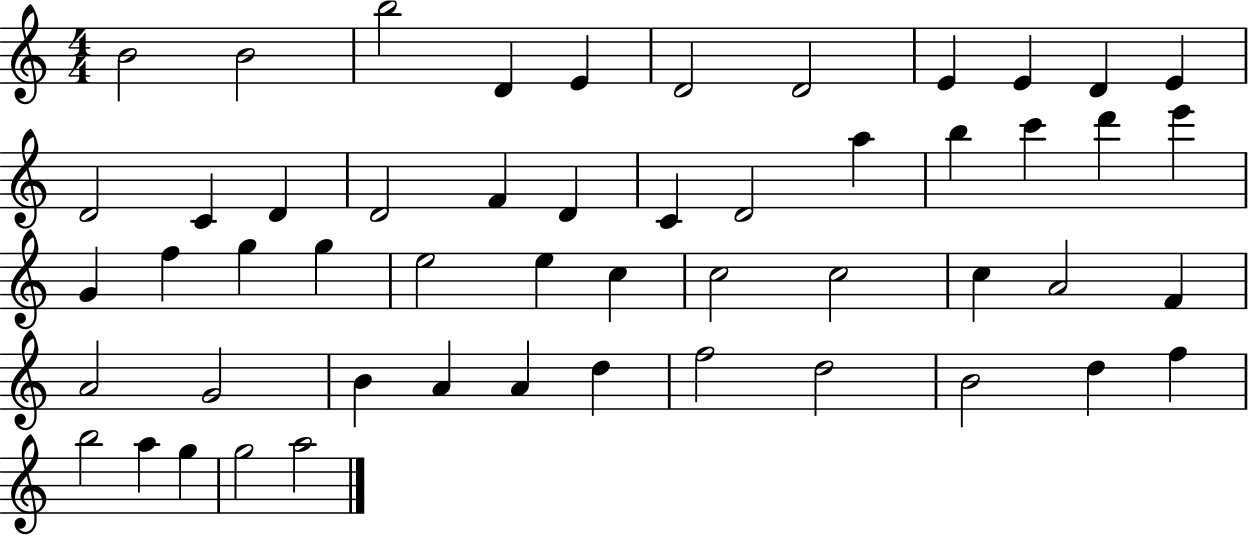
X:1
T:
M:4/4
L:1/8
K:C
B4 B4 | b4 D2 E2 | D4 D4 | E2 E2 D2 E2 |
D4 C2 D2 | D4 F2 D2 | C2 D4 a2 | b2 c'2 d'2 e'2 |
G2 f2 g2 g2 | e4 e2 c2 | c4 c4 | c2 A4 F2 |
A4 G4 | B2 A2 A2 d2 | f4 d4 | B4 d2 f2 |
b4 a2 g2 | g4 a4 |]